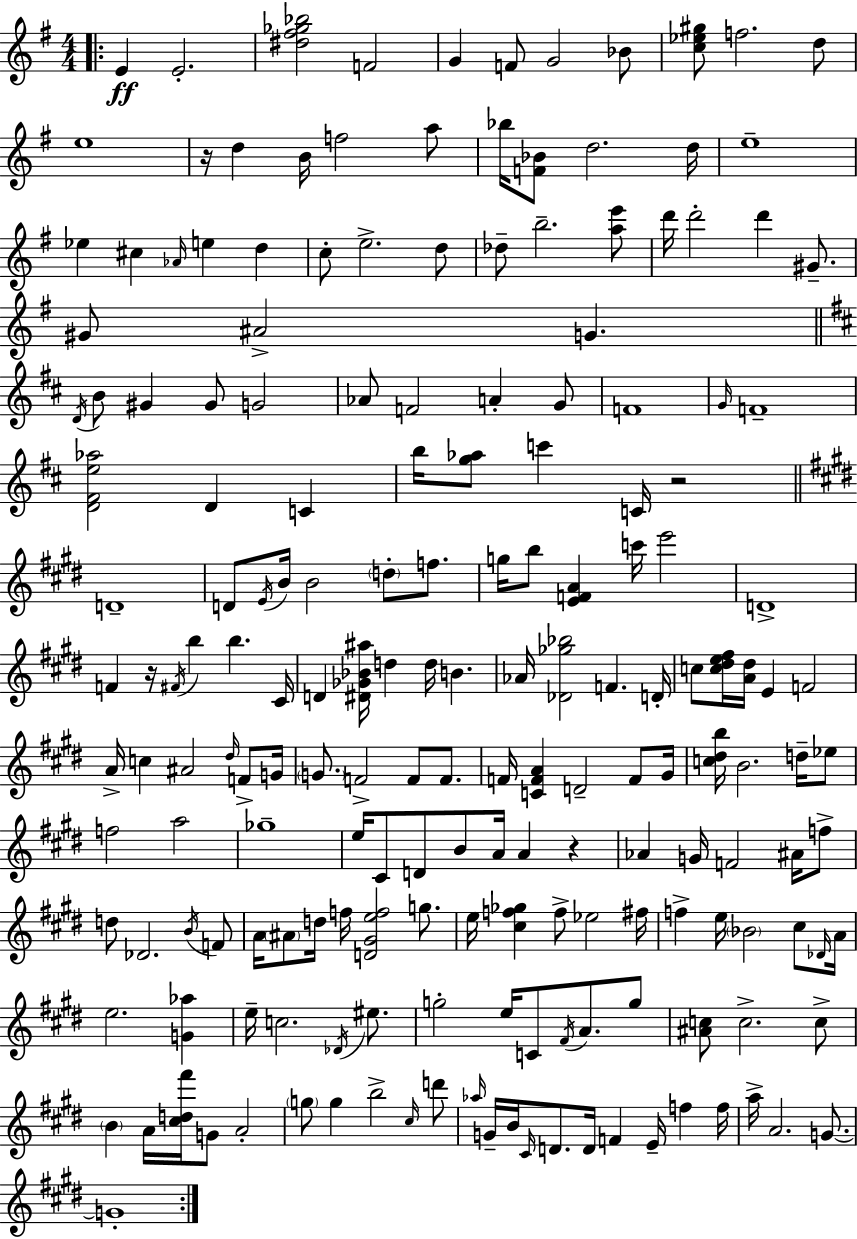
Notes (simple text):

E4/q E4/h. [D#5,F#5,Gb5,Bb5]/h F4/h G4/q F4/e G4/h Bb4/e [C5,Eb5,G#5]/e F5/h. D5/e E5/w R/s D5/q B4/s F5/h A5/e Bb5/s [F4,Bb4]/e D5/h. D5/s E5/w Eb5/q C#5/q {Ab4/s} E5/q D5/q C5/e E5/h. D5/e Db5/e B5/h. [A5,E6]/e D6/s D6/h D6/q G#4/e. G#4/e A#4/h G4/q. {D4/s} B4/e G#4/q G#4/e G4/h Ab4/e F4/h A4/q G4/e F4/w {G4/s} F4/w [D4,F#4,E5,Ab5]/h D4/q C4/q B5/s [G5,Ab5]/e C6/q C4/s R/h D4/w D4/e {E4/s} B4/s B4/h D5/e F5/e. G5/s B5/e [E4,F4,A4]/q C6/s E6/h D4/w F4/q R/s {F#4/s} B5/q B5/q. C#4/s D4/q [D#4,Gb4,Bb4,A#5]/s D5/q D5/s B4/q. Ab4/s [Db4,Gb5,Bb5]/h F4/q. D4/s C5/e [C5,D#5,E5,F#5]/s [A4,D#5]/s E4/q F4/h A4/s C5/q A#4/h {D#5/s} F4/e G4/s G4/e. F4/h F4/e F4/e. F4/s [C4,F4,A4]/q D4/h F4/e G#4/s [C5,D#5,B5]/s B4/h. D5/s Eb5/e F5/h A5/h Gb5/w E5/s C#4/e D4/e B4/e A4/s A4/q R/q Ab4/q G4/s F4/h A#4/s F5/e D5/e Db4/h. {B4/s} F4/e A4/s A#4/e D5/s F5/s [D4,G#4,E5,F5]/h G5/e. E5/s [C#5,F5,Gb5]/q F5/e Eb5/h F#5/s F5/q E5/s Bb4/h C#5/e {Db4/s} A4/s E5/h. [G4,Ab5]/q E5/s C5/h. {Db4/s} E#5/e. G5/h E5/s C4/e {F#4/s} A4/e. G5/e [A#4,C5]/e C5/h. C5/e B4/q A4/s [C#5,D5,F#6]/s G4/e A4/h G5/e G5/q B5/h {C#5/s} D6/e {Ab5/s} G4/s B4/s {C#4/s} D4/e. D4/s F4/q E4/s F5/q F5/s A5/s A4/h. G4/e. G4/w